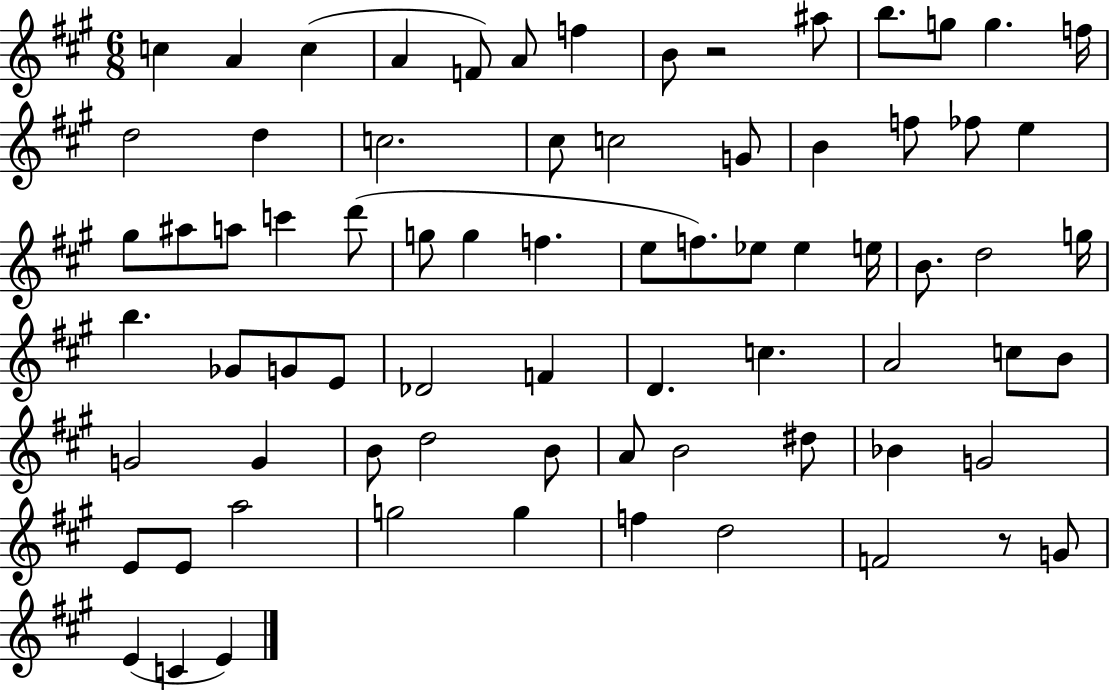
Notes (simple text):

C5/q A4/q C5/q A4/q F4/e A4/e F5/q B4/e R/h A#5/e B5/e. G5/e G5/q. F5/s D5/h D5/q C5/h. C#5/e C5/h G4/e B4/q F5/e Fb5/e E5/q G#5/e A#5/e A5/e C6/q D6/e G5/e G5/q F5/q. E5/e F5/e. Eb5/e Eb5/q E5/s B4/e. D5/h G5/s B5/q. Gb4/e G4/e E4/e Db4/h F4/q D4/q. C5/q. A4/h C5/e B4/e G4/h G4/q B4/e D5/h B4/e A4/e B4/h D#5/e Bb4/q G4/h E4/e E4/e A5/h G5/h G5/q F5/q D5/h F4/h R/e G4/e E4/q C4/q E4/q